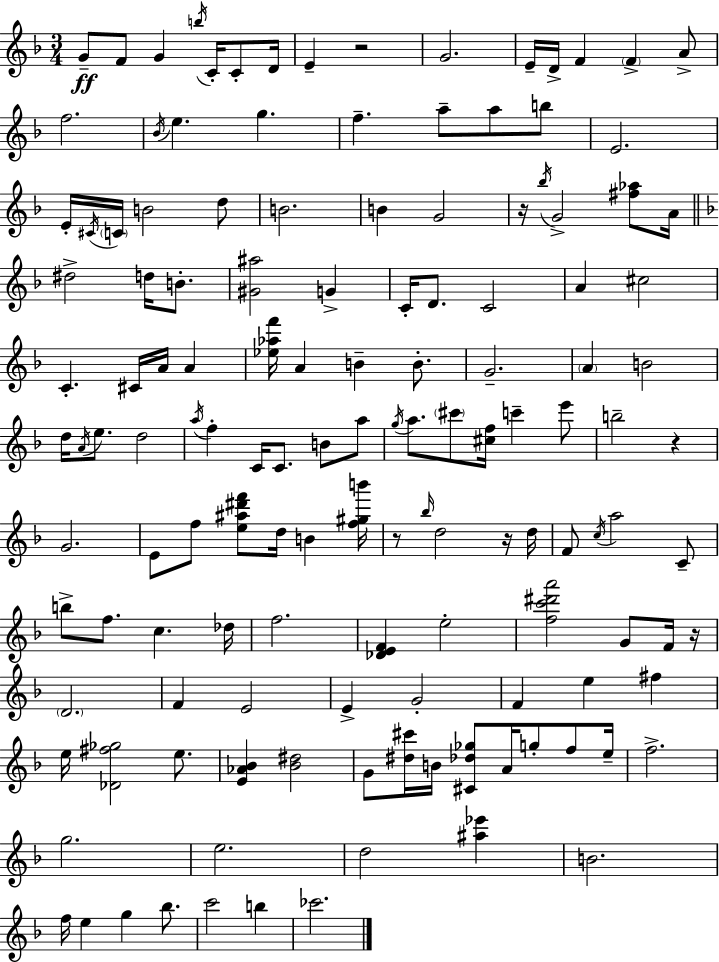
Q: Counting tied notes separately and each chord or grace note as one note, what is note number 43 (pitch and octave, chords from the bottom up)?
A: C4